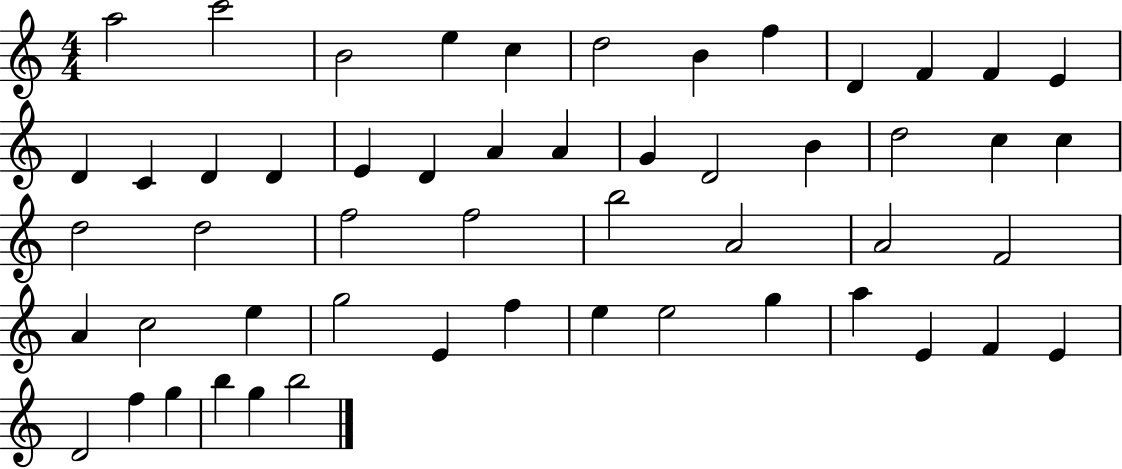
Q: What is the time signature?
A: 4/4